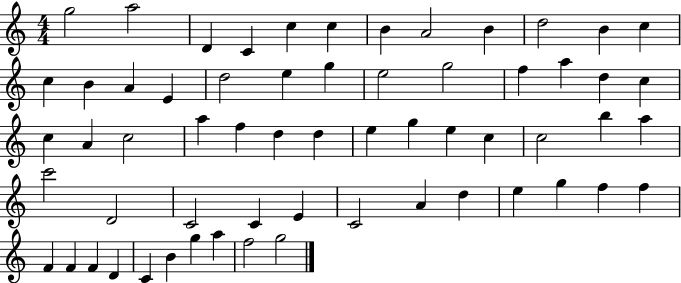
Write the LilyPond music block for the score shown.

{
  \clef treble
  \numericTimeSignature
  \time 4/4
  \key c \major
  g''2 a''2 | d'4 c'4 c''4 c''4 | b'4 a'2 b'4 | d''2 b'4 c''4 | \break c''4 b'4 a'4 e'4 | d''2 e''4 g''4 | e''2 g''2 | f''4 a''4 d''4 c''4 | \break c''4 a'4 c''2 | a''4 f''4 d''4 d''4 | e''4 g''4 e''4 c''4 | c''2 b''4 a''4 | \break c'''2 d'2 | c'2 c'4 e'4 | c'2 a'4 d''4 | e''4 g''4 f''4 f''4 | \break f'4 f'4 f'4 d'4 | c'4 b'4 g''4 a''4 | f''2 g''2 | \bar "|."
}